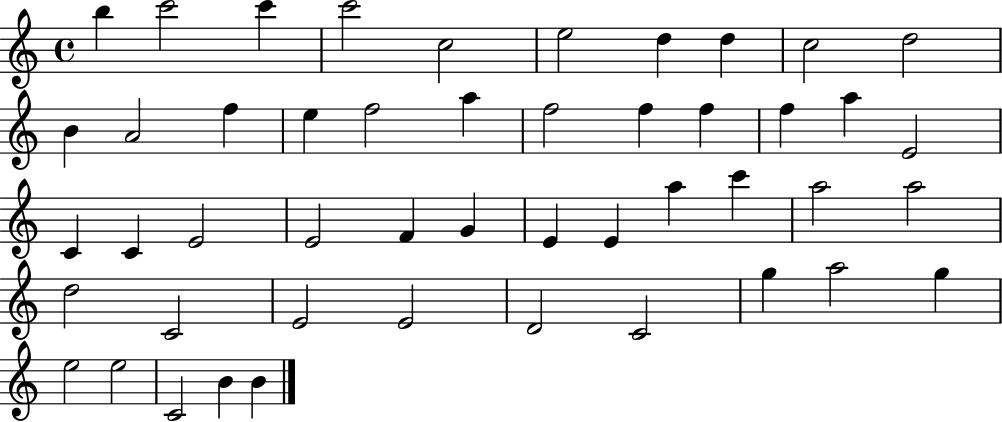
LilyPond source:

{
  \clef treble
  \time 4/4
  \defaultTimeSignature
  \key c \major
  b''4 c'''2 c'''4 | c'''2 c''2 | e''2 d''4 d''4 | c''2 d''2 | \break b'4 a'2 f''4 | e''4 f''2 a''4 | f''2 f''4 f''4 | f''4 a''4 e'2 | \break c'4 c'4 e'2 | e'2 f'4 g'4 | e'4 e'4 a''4 c'''4 | a''2 a''2 | \break d''2 c'2 | e'2 e'2 | d'2 c'2 | g''4 a''2 g''4 | \break e''2 e''2 | c'2 b'4 b'4 | \bar "|."
}